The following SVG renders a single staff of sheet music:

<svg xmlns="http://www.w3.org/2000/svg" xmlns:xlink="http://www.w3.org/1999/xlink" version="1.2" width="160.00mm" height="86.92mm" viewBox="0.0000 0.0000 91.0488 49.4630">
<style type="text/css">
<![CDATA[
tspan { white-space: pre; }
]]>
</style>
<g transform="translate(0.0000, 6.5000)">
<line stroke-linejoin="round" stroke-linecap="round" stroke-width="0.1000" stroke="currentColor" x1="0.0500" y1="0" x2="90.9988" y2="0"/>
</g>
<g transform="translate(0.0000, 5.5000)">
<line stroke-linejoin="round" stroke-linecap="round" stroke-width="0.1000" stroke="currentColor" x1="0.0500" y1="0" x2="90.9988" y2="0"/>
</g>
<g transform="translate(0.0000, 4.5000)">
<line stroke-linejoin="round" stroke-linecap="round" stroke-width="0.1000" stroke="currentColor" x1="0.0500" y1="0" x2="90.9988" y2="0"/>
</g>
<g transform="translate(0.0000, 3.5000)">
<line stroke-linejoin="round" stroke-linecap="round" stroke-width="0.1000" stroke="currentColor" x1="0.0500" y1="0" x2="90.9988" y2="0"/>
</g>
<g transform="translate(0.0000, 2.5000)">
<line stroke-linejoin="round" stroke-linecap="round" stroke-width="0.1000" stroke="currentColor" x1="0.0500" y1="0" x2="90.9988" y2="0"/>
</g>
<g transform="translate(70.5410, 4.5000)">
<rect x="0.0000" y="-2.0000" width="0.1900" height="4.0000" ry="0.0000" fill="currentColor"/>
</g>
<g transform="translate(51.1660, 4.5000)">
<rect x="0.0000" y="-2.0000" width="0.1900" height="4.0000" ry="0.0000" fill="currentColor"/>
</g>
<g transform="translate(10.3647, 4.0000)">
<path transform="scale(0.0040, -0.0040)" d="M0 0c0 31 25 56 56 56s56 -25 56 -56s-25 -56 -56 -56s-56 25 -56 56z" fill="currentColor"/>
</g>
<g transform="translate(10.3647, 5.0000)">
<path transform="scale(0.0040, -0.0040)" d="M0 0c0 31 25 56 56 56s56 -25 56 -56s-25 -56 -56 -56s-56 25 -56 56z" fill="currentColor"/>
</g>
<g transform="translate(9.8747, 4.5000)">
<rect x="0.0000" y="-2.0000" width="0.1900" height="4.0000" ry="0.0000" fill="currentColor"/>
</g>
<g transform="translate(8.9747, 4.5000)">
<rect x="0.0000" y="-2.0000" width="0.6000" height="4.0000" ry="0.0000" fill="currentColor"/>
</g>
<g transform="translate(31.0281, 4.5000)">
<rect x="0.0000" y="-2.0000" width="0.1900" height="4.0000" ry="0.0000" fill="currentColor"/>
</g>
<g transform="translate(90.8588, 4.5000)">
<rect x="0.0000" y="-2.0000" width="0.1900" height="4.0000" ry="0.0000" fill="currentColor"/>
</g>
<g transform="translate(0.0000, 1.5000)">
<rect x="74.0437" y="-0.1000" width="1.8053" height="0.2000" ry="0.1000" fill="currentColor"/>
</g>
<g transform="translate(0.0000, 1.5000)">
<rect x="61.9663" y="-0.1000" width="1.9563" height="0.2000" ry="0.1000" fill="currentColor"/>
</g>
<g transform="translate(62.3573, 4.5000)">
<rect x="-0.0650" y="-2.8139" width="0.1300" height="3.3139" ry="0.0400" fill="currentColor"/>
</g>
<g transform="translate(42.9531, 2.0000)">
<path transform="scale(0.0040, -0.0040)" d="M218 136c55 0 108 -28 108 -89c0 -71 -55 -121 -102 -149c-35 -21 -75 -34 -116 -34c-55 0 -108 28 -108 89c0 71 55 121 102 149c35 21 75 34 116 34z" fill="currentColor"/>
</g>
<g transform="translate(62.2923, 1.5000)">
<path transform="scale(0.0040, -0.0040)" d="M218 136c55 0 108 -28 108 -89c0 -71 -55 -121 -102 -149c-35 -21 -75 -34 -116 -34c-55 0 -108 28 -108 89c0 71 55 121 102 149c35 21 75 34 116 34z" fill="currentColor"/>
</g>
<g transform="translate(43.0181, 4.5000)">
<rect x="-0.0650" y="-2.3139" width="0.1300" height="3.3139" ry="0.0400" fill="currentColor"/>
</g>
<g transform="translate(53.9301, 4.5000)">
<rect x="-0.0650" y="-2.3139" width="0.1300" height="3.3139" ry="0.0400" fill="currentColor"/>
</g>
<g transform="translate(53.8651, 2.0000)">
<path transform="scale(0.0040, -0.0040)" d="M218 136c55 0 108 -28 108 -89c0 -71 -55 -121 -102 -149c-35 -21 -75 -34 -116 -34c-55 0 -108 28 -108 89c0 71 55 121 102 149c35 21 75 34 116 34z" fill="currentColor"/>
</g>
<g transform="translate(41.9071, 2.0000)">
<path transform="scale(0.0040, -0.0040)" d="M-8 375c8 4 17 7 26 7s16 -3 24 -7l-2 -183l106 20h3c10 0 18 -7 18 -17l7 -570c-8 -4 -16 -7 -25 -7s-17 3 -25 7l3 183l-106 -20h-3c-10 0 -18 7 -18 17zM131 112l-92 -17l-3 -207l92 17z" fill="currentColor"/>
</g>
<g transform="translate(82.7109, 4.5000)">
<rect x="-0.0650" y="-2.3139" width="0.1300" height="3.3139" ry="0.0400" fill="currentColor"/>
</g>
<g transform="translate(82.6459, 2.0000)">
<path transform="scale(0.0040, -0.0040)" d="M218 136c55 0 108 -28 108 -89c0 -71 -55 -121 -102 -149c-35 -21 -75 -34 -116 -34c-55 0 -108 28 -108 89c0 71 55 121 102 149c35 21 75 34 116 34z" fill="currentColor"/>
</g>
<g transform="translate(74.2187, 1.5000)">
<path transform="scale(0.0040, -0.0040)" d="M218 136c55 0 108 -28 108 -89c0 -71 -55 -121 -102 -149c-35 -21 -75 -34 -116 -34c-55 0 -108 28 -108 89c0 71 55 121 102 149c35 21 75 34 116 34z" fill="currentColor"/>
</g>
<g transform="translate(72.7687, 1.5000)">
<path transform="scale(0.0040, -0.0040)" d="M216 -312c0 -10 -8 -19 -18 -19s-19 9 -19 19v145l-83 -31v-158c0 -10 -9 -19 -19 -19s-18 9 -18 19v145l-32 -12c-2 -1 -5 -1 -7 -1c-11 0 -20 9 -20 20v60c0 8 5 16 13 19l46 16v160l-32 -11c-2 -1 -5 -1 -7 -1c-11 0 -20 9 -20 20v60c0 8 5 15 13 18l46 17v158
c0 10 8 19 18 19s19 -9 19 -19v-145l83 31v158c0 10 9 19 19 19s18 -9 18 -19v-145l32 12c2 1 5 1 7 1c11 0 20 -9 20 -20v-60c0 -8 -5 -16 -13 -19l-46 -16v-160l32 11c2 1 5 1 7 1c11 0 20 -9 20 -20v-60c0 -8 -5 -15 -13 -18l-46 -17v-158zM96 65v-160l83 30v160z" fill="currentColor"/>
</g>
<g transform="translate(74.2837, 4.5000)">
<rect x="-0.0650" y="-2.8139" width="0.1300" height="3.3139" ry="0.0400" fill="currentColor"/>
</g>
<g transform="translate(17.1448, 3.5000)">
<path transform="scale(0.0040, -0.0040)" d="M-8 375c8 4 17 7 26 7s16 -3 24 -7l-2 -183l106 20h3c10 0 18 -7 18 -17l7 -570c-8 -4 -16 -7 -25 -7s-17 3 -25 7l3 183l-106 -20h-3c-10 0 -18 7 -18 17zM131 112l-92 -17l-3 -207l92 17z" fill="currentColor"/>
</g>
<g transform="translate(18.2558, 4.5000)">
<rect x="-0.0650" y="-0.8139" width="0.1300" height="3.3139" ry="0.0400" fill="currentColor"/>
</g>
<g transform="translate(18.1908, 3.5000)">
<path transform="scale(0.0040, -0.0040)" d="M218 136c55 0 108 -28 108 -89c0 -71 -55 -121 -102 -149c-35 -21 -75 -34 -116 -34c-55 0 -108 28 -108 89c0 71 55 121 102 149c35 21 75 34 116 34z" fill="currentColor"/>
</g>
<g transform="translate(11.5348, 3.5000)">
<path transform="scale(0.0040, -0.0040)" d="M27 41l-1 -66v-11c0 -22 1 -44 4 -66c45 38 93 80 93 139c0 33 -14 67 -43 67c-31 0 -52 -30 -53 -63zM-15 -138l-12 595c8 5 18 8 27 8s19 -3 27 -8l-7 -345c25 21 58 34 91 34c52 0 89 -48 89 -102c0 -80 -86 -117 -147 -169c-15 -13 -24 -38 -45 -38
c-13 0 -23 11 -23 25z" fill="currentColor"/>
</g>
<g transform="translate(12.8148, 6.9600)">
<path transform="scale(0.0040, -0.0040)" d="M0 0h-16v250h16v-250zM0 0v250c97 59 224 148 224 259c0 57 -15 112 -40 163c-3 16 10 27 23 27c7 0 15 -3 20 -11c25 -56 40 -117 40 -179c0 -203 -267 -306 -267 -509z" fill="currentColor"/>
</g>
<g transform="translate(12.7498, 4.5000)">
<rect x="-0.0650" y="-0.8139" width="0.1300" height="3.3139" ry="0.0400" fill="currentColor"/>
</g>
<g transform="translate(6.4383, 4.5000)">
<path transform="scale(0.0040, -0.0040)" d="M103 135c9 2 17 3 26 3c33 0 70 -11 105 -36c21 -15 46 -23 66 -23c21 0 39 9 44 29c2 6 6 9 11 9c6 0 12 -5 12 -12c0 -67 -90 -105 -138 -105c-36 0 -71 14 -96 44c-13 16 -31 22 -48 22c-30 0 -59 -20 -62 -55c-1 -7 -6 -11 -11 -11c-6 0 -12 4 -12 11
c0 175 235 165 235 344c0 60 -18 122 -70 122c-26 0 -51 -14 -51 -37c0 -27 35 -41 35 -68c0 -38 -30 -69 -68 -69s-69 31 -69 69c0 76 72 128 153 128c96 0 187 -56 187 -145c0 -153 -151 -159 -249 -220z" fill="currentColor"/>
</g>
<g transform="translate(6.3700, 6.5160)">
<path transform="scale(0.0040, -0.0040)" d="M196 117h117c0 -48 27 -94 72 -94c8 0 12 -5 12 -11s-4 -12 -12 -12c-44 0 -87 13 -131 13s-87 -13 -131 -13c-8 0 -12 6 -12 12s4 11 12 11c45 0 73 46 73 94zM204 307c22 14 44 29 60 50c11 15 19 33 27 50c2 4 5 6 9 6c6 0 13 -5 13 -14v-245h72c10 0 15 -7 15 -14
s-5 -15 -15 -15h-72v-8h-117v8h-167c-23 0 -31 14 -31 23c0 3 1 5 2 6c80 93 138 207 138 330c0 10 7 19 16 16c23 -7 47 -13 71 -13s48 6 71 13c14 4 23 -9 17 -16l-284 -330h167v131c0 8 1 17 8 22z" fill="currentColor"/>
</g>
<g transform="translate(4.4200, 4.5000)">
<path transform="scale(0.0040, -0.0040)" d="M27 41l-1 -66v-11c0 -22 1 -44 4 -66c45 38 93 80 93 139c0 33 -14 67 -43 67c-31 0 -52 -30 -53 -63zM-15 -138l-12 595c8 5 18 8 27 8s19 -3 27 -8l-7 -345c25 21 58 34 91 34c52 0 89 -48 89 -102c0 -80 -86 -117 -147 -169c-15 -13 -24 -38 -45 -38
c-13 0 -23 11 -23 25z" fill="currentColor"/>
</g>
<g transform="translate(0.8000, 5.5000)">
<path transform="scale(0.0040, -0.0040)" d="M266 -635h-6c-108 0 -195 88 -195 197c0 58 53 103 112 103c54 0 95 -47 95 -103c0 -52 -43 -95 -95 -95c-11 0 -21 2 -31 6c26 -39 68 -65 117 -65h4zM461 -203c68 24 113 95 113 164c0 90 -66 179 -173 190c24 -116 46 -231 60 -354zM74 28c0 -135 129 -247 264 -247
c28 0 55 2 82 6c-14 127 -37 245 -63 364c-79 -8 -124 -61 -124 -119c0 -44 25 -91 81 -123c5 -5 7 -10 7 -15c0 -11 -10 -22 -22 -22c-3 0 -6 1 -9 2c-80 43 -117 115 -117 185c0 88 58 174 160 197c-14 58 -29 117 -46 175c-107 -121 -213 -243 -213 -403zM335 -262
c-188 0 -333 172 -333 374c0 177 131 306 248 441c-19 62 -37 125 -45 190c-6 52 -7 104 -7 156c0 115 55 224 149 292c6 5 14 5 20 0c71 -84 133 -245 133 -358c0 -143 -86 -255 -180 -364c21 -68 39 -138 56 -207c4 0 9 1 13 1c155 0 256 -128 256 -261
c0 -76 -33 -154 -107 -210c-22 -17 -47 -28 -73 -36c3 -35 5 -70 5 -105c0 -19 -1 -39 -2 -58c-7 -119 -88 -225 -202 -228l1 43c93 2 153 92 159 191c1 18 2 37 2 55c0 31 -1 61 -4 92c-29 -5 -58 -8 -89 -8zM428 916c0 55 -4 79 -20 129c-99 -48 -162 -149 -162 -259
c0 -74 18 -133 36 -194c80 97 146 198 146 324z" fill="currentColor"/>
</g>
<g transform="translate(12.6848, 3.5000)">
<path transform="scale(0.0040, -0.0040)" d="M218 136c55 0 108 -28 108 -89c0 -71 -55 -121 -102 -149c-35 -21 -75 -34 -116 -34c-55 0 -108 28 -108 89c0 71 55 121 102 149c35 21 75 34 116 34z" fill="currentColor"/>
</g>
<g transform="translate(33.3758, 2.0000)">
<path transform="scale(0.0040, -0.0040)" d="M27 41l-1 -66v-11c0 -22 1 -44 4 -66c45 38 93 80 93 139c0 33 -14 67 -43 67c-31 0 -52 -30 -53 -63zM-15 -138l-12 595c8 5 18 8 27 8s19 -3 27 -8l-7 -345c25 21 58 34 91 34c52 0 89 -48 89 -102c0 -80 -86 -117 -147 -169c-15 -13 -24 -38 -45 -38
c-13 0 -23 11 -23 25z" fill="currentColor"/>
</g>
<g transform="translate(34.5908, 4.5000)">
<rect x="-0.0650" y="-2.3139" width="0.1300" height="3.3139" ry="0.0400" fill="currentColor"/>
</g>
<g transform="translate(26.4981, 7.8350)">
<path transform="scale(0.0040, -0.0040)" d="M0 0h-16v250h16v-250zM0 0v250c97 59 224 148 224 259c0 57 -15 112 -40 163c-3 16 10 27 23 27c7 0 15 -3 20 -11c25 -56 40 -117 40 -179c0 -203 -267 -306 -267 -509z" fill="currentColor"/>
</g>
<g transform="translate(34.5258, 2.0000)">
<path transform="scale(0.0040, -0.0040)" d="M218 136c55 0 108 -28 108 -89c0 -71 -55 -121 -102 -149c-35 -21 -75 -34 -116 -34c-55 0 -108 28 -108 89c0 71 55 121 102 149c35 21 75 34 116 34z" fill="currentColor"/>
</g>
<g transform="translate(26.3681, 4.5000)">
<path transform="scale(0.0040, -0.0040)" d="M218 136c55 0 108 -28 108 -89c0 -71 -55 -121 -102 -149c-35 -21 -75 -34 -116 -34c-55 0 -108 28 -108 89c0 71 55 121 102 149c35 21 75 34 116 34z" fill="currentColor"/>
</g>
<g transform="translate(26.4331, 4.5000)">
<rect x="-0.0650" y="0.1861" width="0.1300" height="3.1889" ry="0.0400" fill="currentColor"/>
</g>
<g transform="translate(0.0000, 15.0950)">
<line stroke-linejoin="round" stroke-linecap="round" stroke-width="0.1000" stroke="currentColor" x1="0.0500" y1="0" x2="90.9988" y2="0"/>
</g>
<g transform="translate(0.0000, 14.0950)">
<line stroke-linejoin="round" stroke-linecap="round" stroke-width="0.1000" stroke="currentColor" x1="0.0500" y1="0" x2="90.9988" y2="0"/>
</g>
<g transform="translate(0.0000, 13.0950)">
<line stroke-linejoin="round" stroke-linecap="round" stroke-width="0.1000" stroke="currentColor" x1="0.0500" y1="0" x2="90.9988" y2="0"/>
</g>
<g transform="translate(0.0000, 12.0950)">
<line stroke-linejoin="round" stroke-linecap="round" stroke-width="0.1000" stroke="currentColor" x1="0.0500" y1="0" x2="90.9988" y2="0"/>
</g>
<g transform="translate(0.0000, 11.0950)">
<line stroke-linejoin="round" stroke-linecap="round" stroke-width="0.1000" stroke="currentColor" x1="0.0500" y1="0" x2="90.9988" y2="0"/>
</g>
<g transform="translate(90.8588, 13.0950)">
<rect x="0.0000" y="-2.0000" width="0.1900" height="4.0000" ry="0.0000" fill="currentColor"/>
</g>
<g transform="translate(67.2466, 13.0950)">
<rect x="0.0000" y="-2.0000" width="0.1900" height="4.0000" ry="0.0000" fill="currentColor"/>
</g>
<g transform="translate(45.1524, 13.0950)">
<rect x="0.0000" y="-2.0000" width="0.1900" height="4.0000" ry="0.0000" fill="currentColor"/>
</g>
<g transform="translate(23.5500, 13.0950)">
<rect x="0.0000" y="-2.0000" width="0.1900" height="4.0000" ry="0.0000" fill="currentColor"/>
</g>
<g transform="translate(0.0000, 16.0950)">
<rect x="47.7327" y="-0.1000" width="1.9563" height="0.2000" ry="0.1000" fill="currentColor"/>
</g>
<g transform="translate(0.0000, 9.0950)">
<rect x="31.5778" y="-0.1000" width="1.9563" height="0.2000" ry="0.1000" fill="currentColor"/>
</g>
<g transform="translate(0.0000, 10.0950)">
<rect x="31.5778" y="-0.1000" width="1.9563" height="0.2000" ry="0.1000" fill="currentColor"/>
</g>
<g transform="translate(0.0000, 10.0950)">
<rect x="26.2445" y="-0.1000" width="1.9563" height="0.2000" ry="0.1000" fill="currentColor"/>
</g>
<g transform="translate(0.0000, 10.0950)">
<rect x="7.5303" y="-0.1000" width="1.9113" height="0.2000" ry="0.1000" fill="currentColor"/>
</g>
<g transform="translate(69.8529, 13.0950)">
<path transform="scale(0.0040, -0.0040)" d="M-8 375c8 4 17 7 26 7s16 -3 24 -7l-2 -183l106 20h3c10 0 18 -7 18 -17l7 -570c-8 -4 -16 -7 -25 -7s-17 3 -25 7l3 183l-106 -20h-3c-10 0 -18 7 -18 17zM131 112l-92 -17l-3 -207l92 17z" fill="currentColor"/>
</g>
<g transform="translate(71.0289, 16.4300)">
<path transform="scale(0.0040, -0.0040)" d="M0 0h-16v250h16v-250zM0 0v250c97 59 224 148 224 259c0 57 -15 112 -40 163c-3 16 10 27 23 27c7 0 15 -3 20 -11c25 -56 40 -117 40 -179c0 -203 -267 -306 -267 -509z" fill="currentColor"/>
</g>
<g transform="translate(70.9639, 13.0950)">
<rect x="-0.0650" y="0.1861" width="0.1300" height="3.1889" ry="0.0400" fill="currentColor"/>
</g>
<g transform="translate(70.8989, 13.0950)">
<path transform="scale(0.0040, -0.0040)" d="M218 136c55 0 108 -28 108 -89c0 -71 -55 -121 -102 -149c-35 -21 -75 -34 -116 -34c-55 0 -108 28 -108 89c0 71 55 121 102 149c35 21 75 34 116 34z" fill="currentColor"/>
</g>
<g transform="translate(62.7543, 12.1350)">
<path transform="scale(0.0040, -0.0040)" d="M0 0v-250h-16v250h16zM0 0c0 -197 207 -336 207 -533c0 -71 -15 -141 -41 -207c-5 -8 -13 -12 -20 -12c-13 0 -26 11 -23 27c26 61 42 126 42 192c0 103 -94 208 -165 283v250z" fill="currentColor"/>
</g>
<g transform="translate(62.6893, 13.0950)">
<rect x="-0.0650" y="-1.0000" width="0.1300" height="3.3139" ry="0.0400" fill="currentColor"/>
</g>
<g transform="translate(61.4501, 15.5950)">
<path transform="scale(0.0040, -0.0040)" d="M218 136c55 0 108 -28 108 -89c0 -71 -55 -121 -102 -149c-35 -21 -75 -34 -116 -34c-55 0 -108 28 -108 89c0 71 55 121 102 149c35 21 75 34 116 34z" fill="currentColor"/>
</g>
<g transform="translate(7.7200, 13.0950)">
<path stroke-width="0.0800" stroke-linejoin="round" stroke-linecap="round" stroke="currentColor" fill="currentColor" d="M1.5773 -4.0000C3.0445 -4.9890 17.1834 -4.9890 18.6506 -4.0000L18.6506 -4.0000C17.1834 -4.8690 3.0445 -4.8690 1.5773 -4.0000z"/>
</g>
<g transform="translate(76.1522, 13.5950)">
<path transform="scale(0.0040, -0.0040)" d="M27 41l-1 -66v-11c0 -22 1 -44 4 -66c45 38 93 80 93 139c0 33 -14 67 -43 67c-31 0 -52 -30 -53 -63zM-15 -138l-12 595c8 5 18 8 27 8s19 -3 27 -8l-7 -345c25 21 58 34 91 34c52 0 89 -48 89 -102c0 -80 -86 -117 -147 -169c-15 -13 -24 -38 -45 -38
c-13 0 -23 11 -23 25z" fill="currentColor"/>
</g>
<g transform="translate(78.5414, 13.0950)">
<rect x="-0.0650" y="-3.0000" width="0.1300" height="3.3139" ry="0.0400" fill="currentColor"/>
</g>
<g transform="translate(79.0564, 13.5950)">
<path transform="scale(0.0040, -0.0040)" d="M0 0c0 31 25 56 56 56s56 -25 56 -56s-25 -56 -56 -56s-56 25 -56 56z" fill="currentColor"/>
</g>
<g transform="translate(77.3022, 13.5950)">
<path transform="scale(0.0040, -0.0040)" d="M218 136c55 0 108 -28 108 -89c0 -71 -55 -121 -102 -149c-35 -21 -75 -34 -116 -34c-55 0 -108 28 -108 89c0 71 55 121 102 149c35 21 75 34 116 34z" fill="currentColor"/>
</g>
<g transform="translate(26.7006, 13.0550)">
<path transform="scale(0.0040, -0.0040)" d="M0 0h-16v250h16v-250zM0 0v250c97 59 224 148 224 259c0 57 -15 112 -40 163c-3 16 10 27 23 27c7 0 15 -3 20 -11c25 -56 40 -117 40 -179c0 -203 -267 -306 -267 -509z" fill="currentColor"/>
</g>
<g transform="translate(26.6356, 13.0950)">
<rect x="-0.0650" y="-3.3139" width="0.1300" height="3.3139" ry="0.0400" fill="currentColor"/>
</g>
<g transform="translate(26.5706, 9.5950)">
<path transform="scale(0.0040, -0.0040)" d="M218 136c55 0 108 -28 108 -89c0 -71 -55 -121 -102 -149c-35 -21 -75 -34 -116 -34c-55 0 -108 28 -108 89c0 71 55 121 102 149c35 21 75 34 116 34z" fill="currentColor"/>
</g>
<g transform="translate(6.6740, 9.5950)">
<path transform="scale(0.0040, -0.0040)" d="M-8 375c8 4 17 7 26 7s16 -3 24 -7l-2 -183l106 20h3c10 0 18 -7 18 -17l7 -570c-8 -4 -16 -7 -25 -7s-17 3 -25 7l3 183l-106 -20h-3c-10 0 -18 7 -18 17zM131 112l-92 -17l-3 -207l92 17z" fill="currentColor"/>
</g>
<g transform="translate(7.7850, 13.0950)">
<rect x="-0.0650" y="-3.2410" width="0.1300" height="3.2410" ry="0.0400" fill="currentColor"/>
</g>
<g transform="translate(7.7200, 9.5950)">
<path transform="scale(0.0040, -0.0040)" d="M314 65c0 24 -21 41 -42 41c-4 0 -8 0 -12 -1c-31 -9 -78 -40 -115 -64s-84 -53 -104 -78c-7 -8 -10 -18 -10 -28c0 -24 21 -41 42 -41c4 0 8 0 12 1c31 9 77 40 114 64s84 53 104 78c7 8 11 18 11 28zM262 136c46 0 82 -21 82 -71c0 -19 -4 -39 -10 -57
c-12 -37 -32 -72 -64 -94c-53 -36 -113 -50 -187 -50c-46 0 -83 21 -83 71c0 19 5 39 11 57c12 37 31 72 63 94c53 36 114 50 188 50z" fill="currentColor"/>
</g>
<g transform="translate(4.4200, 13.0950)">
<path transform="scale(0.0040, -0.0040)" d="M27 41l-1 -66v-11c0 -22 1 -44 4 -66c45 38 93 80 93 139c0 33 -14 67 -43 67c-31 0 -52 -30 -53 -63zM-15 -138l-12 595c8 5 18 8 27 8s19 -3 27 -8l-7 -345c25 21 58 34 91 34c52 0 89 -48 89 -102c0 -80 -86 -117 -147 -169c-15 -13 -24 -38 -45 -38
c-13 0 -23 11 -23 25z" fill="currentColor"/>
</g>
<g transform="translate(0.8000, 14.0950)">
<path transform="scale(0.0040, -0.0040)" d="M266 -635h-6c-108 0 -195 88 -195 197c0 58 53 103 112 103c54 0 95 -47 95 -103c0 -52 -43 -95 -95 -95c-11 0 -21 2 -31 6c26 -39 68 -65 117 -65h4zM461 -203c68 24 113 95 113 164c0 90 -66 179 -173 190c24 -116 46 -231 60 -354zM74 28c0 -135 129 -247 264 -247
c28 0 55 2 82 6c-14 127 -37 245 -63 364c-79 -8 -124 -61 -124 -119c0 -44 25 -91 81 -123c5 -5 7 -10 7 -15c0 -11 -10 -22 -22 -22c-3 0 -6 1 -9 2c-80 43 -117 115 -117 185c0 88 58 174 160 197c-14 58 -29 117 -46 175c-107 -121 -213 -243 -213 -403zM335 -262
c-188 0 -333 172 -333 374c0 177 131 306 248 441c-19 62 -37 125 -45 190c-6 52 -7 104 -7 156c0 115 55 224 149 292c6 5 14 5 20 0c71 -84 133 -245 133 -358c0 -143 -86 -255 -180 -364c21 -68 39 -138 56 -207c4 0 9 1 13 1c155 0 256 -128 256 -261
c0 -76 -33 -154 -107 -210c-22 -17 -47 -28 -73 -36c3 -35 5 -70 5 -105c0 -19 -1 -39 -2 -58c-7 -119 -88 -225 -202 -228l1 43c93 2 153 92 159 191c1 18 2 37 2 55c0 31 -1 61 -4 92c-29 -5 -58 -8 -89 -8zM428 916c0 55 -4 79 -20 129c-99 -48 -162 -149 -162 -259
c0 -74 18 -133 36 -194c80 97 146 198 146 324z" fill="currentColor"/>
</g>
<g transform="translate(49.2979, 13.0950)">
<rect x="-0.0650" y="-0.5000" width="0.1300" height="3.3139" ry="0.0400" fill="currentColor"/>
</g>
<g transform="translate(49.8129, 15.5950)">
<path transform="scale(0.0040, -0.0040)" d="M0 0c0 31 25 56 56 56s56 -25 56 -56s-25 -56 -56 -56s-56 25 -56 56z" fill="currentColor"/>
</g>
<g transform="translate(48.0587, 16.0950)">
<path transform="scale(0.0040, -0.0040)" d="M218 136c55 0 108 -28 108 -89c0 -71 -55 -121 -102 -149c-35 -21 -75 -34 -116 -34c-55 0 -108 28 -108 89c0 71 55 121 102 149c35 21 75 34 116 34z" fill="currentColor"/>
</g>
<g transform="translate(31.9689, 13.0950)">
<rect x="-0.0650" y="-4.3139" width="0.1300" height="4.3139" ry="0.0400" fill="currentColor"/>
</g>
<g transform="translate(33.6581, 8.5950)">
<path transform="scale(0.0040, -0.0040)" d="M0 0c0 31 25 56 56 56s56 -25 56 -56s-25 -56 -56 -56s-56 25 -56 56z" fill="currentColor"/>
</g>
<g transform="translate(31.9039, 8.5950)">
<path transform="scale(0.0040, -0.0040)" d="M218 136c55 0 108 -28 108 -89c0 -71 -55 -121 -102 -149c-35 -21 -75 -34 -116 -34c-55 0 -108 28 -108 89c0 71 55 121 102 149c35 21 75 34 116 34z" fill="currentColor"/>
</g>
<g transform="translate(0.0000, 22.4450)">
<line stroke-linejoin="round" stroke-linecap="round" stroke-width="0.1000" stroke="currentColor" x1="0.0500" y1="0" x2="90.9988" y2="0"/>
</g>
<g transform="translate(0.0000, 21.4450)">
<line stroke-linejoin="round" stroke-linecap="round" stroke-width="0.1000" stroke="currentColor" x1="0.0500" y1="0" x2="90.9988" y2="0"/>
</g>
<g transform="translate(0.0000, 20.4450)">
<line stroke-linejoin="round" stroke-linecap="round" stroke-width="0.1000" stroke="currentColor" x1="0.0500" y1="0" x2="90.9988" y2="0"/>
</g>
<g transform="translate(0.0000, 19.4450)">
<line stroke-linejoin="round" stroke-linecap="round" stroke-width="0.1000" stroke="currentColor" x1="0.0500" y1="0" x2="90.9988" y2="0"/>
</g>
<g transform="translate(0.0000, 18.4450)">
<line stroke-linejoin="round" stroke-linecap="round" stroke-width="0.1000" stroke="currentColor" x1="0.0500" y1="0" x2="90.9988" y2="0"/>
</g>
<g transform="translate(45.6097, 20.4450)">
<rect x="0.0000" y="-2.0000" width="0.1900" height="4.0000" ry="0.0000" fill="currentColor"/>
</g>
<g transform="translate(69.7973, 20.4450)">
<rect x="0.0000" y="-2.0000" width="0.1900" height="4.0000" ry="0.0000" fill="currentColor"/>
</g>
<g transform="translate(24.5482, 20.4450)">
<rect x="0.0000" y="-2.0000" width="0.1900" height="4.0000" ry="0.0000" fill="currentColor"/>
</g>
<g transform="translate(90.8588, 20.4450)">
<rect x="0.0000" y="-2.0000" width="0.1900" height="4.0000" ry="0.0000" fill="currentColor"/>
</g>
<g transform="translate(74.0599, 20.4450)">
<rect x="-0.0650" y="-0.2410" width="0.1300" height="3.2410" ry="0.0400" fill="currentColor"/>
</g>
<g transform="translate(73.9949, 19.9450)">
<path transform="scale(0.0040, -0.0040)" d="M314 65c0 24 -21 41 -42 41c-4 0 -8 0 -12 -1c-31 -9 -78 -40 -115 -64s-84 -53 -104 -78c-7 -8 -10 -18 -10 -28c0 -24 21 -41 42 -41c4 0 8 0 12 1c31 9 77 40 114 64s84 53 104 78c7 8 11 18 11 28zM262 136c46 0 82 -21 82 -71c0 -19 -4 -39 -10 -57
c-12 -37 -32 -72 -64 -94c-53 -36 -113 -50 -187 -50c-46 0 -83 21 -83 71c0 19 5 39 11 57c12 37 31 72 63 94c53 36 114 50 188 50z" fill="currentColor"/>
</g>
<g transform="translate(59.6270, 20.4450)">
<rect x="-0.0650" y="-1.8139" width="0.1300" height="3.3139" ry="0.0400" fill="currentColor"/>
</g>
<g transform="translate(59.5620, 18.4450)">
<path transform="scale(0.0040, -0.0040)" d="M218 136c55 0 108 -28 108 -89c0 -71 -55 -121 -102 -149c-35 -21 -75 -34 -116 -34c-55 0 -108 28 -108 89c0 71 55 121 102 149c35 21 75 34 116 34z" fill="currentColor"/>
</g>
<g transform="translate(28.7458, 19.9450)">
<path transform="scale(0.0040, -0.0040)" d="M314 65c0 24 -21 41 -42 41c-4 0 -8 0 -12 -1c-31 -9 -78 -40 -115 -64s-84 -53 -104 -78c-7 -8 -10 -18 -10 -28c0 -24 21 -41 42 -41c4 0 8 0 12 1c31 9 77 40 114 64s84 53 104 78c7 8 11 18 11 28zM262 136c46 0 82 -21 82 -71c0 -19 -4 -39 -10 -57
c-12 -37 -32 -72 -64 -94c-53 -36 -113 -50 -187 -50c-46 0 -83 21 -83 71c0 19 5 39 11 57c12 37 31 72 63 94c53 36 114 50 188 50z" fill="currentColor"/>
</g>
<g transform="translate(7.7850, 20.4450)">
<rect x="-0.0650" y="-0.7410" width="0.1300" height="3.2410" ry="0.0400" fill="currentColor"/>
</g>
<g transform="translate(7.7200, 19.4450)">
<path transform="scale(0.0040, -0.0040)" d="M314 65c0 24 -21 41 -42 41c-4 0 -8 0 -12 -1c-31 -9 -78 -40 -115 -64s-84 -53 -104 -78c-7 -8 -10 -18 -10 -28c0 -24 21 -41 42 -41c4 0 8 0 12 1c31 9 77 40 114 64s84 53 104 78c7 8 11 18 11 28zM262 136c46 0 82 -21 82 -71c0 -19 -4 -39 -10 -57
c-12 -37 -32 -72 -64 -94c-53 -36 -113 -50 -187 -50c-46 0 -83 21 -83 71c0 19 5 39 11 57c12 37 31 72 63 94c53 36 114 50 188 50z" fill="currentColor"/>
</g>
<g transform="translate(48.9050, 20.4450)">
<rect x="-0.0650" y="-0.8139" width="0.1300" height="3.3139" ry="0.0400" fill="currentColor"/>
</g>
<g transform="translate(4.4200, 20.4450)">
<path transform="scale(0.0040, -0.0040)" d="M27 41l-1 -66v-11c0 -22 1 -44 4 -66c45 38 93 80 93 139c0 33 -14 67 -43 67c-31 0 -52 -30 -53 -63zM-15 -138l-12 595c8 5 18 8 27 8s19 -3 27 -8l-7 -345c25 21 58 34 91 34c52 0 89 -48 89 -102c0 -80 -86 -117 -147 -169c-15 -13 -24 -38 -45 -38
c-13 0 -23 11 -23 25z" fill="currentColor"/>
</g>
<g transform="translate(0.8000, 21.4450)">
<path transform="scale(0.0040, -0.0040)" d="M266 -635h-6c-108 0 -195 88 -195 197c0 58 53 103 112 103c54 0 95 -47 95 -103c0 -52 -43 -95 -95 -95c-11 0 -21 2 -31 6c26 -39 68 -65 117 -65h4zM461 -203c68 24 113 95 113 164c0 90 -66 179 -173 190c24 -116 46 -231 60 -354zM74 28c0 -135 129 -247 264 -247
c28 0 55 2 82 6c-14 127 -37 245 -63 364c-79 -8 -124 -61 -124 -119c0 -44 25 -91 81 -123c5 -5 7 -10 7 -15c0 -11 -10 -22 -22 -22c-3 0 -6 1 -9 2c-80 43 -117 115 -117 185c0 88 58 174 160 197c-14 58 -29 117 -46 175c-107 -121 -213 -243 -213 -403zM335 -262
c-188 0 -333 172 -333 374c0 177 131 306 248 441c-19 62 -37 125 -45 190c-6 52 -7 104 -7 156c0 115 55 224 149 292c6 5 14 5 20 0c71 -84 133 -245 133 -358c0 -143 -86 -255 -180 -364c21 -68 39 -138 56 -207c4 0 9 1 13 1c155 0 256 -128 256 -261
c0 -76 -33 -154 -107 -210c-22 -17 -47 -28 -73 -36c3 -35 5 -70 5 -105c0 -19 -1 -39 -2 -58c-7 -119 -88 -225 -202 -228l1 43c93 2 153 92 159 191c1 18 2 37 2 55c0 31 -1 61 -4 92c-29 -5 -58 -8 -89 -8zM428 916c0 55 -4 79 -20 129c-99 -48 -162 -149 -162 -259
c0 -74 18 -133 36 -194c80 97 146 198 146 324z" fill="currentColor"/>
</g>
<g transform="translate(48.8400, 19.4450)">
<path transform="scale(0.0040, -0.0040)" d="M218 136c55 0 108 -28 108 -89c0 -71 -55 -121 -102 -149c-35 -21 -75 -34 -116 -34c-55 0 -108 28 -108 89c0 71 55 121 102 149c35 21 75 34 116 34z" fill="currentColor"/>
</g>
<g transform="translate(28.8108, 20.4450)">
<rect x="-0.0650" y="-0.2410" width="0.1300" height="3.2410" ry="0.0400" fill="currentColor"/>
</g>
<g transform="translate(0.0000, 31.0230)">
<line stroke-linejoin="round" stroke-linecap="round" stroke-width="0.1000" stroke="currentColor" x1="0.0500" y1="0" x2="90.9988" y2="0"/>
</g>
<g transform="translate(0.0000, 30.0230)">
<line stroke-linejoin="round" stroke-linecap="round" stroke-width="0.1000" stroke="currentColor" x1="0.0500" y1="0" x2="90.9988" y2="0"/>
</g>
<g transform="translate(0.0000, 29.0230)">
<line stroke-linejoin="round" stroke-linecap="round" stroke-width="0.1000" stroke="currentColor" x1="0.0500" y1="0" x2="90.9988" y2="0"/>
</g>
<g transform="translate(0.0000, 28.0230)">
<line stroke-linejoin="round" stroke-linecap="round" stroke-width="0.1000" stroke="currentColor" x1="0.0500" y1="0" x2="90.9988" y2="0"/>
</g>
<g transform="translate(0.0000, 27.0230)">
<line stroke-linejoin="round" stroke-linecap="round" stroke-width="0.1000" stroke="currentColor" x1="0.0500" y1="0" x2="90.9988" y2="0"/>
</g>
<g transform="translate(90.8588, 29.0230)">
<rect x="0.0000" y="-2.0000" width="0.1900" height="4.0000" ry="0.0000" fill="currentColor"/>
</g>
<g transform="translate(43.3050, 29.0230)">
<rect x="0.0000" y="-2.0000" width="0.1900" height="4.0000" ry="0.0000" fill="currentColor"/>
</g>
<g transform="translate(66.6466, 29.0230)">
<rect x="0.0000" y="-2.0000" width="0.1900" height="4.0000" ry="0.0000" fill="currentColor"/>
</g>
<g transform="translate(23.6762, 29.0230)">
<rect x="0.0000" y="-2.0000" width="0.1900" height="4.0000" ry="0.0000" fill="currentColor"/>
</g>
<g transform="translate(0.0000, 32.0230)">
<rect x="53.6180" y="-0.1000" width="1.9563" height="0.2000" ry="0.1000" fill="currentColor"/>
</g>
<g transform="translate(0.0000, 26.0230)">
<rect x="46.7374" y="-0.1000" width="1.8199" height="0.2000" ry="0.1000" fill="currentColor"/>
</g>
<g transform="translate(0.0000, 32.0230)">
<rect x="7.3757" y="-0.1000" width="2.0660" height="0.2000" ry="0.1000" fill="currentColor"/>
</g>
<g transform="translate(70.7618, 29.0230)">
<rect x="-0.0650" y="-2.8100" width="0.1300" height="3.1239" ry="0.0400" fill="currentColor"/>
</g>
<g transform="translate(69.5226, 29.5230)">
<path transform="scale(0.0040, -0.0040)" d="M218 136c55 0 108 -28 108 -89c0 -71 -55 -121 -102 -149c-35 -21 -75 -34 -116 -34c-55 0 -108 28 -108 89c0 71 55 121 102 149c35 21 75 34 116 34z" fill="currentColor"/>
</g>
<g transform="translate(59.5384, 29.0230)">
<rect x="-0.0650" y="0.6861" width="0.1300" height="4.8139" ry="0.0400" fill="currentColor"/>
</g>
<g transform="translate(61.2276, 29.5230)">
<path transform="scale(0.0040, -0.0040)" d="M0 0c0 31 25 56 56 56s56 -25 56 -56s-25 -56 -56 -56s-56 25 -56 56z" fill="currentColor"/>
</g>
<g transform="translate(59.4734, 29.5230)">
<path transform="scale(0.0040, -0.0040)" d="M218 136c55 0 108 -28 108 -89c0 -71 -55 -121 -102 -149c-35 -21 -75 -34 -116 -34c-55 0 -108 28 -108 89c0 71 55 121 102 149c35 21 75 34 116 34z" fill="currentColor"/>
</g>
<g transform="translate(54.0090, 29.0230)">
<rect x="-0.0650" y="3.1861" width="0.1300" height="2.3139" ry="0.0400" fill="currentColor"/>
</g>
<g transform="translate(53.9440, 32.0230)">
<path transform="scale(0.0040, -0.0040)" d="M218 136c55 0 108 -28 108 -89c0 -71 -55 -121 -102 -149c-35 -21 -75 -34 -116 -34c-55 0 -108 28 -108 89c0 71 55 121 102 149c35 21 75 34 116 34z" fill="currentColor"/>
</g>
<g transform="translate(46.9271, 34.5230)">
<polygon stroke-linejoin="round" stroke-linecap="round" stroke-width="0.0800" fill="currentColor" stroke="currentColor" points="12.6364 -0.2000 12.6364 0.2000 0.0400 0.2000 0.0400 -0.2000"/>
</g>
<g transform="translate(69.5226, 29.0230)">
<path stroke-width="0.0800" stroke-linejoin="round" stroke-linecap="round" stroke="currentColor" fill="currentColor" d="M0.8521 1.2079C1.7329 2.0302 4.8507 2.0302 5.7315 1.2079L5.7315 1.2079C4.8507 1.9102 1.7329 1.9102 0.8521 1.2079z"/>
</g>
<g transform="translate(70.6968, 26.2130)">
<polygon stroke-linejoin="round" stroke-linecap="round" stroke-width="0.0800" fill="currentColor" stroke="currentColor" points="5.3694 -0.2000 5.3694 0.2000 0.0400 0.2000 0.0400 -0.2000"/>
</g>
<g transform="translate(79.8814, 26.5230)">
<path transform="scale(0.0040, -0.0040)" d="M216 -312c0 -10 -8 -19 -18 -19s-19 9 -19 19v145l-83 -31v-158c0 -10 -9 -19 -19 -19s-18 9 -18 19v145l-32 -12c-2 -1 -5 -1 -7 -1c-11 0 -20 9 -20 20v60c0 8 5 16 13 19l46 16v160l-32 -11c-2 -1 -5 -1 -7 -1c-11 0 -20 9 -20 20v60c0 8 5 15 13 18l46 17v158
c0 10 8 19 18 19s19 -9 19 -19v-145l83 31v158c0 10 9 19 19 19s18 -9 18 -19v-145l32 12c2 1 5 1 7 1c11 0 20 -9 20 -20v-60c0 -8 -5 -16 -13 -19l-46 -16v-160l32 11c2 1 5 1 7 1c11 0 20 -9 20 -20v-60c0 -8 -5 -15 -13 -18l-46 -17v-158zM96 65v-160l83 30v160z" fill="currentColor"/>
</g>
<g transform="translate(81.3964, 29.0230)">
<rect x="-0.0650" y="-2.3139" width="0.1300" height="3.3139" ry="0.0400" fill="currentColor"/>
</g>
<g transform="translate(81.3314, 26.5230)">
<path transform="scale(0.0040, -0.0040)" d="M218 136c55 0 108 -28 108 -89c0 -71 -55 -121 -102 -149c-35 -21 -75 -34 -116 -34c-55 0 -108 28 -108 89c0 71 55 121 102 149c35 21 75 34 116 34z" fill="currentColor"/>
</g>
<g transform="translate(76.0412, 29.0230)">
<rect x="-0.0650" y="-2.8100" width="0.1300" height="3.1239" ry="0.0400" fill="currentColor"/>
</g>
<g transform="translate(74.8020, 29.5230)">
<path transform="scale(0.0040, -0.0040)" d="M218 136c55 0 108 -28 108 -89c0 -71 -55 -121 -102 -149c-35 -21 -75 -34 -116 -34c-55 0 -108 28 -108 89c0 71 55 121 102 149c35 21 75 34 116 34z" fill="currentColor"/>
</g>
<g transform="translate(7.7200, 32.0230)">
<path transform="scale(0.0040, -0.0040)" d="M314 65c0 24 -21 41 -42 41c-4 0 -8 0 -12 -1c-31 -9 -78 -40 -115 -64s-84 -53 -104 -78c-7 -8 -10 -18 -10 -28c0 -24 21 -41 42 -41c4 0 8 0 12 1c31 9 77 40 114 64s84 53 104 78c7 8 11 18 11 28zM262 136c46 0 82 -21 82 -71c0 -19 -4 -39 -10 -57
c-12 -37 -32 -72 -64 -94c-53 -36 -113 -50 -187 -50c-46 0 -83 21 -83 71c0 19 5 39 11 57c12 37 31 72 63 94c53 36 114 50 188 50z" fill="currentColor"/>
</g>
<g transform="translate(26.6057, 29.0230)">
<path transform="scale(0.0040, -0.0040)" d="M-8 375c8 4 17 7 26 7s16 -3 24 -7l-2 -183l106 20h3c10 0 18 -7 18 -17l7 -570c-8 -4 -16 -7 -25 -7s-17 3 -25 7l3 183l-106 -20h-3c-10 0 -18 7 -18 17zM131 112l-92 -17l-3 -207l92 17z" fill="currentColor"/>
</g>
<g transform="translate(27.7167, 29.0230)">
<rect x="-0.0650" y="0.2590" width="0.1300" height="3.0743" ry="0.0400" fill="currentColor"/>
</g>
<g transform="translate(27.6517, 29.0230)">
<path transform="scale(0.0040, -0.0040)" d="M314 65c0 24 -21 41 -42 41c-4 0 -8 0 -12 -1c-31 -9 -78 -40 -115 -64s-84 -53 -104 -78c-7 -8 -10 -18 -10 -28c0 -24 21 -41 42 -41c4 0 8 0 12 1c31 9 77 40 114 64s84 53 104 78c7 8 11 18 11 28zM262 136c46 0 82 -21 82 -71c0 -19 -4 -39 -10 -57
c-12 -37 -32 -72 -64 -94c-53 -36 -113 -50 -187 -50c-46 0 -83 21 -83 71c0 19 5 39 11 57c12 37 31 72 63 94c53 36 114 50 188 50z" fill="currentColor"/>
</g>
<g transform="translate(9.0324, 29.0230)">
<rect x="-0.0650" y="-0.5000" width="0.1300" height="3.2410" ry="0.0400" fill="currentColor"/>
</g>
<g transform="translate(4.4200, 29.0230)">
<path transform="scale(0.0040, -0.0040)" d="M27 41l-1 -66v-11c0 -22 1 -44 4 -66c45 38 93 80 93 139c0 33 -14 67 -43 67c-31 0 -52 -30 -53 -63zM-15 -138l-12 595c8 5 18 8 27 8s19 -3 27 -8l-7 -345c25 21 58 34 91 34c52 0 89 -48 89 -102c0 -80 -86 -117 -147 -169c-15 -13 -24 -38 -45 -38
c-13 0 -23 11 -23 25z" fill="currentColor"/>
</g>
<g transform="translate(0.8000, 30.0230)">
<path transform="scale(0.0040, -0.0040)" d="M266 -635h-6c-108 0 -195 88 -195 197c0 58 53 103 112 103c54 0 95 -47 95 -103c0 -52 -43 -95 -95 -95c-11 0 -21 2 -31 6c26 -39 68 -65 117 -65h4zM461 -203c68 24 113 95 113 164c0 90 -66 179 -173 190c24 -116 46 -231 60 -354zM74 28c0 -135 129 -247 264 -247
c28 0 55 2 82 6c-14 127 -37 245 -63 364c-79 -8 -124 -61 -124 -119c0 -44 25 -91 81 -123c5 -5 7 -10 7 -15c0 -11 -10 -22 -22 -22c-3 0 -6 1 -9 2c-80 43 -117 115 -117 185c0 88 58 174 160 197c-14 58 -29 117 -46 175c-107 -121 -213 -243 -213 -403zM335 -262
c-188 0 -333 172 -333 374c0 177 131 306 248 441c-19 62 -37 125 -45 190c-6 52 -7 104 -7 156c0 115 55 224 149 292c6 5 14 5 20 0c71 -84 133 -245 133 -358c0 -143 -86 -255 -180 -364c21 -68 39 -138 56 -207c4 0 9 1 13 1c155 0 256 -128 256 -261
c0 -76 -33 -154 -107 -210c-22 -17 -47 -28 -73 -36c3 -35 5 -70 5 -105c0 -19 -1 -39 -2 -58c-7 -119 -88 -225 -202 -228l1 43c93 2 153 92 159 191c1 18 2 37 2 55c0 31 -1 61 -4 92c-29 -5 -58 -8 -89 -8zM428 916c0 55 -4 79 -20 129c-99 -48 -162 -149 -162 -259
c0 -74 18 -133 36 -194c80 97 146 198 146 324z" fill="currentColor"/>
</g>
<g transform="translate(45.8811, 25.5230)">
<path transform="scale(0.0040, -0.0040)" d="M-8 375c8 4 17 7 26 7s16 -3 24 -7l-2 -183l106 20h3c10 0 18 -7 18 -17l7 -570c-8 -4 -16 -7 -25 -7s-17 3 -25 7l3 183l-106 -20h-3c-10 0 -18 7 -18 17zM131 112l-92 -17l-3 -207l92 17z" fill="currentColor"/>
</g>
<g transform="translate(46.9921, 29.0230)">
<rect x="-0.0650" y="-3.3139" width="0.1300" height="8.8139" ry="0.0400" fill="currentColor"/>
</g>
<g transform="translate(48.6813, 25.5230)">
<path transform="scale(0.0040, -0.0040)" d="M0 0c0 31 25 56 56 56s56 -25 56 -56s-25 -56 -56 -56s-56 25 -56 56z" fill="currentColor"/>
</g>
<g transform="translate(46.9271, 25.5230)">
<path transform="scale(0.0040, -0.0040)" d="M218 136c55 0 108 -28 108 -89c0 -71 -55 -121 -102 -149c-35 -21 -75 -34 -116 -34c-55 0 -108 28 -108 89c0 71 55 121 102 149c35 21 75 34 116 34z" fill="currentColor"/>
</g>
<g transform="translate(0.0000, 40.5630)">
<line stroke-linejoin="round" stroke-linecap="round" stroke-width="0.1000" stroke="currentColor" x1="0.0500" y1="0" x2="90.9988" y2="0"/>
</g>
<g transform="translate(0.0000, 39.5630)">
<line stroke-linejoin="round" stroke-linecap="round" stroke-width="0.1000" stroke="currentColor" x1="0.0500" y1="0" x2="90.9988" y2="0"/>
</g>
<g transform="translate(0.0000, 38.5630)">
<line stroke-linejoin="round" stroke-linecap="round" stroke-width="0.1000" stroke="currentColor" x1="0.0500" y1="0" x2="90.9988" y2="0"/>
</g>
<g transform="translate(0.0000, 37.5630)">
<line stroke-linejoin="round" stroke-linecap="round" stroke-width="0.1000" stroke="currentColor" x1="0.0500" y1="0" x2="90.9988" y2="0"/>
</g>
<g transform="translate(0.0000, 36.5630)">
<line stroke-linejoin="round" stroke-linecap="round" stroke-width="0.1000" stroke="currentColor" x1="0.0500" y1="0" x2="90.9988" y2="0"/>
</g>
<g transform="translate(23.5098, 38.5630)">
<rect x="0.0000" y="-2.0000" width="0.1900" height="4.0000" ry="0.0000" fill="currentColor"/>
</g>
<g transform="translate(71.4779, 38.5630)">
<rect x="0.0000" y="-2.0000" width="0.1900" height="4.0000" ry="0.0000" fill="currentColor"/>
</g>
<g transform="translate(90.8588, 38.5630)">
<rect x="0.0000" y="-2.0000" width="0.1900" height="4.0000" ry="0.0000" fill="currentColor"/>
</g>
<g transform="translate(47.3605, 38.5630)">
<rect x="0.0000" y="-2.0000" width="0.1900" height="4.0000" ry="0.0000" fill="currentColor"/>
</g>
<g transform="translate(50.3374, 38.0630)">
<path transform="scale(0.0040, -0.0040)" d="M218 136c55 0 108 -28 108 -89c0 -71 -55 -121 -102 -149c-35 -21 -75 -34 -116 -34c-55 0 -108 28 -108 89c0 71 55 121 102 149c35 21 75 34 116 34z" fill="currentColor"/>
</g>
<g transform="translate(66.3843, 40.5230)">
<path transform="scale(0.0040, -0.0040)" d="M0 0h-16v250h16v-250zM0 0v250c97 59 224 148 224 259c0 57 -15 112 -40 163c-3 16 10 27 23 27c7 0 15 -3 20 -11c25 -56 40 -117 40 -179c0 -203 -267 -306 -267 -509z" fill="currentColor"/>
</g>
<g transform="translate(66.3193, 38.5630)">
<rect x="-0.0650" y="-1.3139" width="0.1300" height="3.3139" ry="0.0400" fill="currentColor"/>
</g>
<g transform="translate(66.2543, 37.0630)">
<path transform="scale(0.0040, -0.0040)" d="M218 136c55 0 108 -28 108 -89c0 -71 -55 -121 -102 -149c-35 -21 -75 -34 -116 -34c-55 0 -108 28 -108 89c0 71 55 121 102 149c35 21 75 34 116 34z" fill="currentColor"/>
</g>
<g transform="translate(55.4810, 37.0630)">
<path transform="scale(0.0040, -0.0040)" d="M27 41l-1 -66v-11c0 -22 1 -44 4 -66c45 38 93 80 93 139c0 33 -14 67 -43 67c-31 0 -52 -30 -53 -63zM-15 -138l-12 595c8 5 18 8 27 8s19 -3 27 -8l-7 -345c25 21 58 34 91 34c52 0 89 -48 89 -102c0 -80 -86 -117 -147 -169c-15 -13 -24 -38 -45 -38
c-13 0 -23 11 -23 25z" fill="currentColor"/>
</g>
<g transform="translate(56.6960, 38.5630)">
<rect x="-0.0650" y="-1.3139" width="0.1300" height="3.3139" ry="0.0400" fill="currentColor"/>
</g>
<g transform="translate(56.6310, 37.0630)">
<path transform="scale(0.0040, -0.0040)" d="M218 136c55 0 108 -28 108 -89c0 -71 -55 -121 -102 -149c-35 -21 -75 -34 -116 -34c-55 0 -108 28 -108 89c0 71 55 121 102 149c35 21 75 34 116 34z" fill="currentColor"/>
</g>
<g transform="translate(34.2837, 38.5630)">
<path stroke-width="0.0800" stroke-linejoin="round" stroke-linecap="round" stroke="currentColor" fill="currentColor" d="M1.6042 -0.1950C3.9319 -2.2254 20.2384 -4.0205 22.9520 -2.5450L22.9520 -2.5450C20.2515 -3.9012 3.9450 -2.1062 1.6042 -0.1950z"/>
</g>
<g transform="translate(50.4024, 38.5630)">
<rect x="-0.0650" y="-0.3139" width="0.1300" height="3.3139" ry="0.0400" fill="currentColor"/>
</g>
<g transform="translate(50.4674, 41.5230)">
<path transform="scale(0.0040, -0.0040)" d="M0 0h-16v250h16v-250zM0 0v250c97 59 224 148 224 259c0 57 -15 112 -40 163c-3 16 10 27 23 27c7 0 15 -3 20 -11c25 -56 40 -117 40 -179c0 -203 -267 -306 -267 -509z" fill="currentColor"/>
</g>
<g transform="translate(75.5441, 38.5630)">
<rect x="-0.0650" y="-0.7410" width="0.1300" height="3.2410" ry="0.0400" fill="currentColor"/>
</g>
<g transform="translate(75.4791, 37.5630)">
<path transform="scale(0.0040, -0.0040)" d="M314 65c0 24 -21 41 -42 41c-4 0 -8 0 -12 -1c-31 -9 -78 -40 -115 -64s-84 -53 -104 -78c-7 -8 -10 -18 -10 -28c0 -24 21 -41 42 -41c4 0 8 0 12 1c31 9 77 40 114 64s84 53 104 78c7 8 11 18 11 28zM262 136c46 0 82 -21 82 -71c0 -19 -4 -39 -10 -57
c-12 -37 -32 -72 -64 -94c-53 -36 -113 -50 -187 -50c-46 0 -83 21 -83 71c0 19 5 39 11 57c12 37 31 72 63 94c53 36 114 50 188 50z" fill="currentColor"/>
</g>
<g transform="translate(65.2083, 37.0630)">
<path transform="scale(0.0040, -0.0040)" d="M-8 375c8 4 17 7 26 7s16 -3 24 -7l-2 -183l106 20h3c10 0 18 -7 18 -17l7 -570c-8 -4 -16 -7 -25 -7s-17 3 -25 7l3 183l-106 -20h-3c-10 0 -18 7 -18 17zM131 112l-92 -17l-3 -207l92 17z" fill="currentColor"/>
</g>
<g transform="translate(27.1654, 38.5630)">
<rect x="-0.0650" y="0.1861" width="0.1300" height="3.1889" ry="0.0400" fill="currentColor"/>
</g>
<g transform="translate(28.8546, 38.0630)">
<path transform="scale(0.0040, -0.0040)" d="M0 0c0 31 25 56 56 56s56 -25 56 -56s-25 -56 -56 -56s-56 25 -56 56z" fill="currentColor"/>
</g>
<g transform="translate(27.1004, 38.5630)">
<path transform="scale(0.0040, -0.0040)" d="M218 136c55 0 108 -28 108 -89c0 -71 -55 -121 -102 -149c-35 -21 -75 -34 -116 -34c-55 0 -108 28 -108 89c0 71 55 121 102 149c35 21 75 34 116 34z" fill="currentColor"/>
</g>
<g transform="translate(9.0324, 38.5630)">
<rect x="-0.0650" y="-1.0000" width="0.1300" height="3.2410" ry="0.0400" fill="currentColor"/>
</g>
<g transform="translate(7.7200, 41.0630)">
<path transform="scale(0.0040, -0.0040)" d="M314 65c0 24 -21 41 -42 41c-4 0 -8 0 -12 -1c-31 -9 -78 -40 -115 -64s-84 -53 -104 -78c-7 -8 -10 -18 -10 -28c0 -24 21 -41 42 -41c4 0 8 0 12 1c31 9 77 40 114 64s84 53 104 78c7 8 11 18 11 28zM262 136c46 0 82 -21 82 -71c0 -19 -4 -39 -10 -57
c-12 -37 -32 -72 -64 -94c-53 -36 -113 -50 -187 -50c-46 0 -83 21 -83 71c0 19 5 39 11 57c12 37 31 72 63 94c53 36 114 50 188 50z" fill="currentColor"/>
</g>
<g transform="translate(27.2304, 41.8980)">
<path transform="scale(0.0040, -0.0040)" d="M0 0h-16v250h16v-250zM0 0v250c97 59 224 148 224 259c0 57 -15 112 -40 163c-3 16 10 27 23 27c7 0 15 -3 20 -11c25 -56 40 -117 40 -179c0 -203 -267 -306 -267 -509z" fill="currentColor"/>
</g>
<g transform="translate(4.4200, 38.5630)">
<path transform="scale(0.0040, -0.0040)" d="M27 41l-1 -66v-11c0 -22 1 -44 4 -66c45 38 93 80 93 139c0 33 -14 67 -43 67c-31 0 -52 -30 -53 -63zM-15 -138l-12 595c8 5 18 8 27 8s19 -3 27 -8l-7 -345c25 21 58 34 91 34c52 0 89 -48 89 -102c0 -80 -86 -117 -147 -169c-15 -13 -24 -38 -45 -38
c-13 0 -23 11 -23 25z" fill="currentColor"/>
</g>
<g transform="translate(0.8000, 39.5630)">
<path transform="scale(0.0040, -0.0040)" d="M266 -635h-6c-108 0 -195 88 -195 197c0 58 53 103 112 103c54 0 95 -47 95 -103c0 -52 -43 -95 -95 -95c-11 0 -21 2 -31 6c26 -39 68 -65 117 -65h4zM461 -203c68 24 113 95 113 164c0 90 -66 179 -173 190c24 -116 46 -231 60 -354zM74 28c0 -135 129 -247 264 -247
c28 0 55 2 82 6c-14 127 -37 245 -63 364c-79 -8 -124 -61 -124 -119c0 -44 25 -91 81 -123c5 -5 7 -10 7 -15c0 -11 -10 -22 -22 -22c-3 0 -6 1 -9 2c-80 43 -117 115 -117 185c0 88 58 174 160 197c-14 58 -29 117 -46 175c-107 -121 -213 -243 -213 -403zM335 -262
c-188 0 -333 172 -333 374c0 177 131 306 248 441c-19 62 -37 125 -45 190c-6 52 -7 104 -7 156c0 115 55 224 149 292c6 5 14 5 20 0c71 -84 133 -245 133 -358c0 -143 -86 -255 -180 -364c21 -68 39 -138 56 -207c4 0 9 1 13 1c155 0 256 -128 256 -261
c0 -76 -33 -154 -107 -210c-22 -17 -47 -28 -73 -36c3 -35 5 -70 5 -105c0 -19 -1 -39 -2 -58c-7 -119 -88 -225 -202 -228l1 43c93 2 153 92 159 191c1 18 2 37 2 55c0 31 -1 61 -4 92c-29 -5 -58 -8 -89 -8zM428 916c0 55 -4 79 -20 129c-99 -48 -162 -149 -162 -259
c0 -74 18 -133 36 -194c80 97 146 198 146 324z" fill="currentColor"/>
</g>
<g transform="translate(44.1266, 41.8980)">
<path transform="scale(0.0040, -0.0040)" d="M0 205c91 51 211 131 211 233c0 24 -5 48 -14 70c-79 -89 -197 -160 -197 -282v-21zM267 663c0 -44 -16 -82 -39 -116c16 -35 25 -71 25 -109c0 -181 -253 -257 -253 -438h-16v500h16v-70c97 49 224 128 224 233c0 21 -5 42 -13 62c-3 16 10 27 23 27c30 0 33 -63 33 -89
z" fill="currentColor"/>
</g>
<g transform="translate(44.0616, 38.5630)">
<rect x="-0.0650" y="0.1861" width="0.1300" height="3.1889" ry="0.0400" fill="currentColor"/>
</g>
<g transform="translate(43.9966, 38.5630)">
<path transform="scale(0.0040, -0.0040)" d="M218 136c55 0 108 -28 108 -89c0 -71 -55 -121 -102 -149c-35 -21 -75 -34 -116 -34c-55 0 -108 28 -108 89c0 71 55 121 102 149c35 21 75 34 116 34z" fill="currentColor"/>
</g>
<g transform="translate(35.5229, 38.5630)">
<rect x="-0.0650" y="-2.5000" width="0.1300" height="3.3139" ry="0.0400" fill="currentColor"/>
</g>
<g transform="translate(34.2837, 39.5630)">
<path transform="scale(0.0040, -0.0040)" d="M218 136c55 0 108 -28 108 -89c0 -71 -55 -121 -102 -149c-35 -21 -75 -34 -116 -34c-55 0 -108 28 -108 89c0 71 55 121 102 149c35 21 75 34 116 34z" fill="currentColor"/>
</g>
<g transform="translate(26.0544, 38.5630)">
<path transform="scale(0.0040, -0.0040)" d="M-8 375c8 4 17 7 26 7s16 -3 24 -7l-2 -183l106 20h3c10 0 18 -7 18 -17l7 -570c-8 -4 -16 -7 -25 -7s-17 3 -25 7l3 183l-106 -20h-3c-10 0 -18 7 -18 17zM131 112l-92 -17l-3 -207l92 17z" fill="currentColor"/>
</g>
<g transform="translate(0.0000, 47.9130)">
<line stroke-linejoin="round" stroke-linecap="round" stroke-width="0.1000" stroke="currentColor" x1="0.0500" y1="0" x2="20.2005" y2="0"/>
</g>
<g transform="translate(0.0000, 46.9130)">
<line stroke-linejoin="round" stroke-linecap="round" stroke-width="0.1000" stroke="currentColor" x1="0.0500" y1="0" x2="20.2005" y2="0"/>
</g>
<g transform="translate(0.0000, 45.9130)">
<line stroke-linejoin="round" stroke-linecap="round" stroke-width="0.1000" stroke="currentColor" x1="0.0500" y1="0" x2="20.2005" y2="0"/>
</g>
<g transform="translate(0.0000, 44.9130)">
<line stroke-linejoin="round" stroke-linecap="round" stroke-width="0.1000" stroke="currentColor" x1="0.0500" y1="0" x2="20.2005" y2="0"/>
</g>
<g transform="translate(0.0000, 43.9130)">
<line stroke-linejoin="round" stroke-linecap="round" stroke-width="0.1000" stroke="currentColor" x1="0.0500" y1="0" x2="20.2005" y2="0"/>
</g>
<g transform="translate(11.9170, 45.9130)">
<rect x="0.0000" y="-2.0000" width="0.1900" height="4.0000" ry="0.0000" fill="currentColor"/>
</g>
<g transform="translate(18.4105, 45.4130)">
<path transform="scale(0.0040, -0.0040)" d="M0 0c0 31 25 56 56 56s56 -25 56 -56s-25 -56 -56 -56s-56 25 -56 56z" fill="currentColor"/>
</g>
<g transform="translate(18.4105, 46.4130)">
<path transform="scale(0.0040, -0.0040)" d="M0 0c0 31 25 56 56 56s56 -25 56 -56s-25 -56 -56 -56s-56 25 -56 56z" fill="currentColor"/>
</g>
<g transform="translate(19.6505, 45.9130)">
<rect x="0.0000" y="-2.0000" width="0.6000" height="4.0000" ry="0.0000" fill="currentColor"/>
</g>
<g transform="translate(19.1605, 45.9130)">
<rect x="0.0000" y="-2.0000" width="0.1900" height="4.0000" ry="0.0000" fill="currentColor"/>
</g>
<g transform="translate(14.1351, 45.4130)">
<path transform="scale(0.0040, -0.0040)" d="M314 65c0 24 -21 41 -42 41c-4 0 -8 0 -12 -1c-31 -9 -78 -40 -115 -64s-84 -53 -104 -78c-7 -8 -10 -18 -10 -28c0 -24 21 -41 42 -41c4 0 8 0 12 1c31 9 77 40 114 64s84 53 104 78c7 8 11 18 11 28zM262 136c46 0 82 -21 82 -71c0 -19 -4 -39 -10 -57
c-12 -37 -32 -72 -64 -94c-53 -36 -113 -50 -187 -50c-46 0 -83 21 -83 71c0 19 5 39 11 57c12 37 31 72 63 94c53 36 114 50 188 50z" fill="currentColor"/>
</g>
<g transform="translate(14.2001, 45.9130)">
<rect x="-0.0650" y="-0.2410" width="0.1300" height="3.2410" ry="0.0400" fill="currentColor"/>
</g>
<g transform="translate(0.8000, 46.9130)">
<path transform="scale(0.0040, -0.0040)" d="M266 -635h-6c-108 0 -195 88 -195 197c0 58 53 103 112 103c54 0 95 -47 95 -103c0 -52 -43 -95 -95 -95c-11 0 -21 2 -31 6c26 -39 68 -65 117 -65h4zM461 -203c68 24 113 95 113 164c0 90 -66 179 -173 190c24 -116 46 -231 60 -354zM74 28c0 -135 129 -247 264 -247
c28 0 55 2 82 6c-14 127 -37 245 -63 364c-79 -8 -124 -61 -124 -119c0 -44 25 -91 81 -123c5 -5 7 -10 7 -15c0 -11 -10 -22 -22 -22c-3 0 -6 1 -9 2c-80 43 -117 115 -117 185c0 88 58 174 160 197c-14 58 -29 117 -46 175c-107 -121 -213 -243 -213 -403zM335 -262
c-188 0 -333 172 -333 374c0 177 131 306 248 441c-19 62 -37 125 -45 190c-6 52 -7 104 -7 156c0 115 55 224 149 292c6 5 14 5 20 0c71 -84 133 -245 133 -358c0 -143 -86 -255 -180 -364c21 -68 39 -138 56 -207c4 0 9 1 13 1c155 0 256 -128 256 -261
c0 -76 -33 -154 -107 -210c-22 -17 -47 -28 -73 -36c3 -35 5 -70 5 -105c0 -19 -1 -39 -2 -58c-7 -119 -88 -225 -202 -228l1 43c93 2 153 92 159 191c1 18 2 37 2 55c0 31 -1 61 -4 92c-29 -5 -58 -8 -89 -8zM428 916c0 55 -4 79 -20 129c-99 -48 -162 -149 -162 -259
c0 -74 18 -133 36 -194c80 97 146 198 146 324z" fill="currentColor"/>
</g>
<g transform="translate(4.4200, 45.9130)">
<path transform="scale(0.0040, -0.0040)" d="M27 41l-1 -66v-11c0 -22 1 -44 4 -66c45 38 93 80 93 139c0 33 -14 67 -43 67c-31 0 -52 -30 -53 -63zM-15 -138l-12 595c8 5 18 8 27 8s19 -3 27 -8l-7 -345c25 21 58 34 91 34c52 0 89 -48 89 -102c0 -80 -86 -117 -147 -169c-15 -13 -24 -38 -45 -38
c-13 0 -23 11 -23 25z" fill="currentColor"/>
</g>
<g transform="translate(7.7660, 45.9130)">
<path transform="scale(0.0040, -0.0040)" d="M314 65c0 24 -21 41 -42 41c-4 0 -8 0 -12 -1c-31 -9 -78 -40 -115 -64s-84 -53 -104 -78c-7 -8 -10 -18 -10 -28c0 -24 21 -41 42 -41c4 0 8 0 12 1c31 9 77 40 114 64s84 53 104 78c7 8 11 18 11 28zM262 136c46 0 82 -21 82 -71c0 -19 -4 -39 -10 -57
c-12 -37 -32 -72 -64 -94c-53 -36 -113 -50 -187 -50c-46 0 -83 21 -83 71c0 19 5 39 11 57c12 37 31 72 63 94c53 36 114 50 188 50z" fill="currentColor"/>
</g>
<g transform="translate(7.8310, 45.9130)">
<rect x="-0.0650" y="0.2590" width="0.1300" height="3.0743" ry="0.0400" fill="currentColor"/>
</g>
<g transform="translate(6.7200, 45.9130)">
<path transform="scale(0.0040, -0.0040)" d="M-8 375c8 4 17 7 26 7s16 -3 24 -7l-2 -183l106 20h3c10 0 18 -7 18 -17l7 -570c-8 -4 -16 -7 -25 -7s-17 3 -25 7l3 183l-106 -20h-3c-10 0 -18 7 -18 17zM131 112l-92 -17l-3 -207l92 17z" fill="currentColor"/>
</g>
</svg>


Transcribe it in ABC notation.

X:1
T:
M:2/4
L:1/8
K:F
|: _d =d2 B | _g2 =g2 | g2 a2 | ^a2 g2 |
=b4- | =b d'3 | C3 D | =B _A3 |
d4 | c4 | d2 f2 | c4 |
C4 | =B4 | =b3/2 C A3/2 | A- A ^g2 |
D4 | =B3/2 (G2 =B/2 | c _e2) =e | d4 |
=B4 | c4 :|